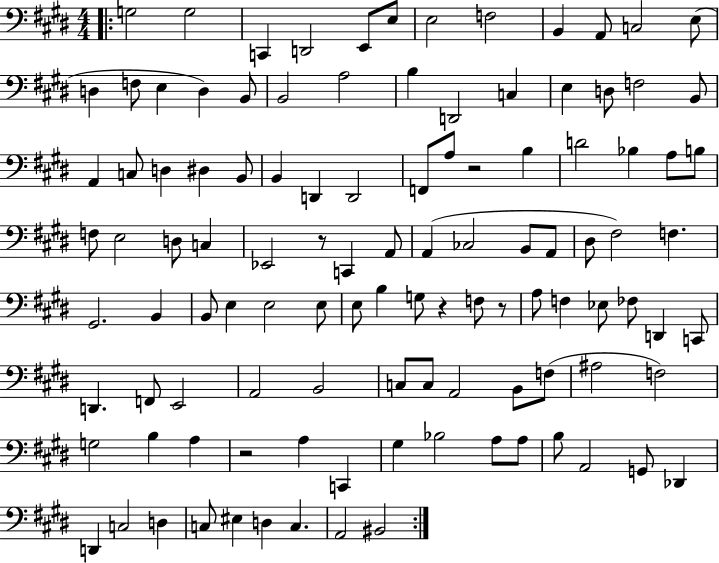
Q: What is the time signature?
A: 4/4